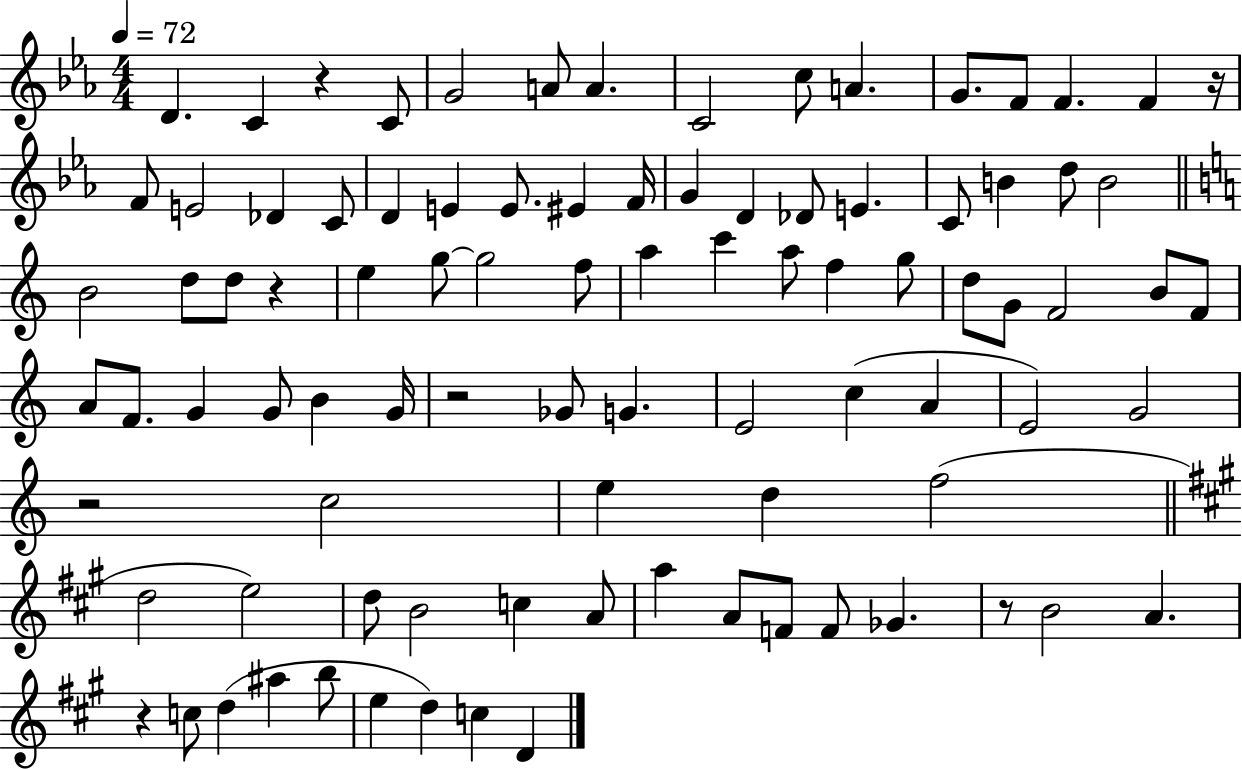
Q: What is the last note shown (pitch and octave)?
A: D4